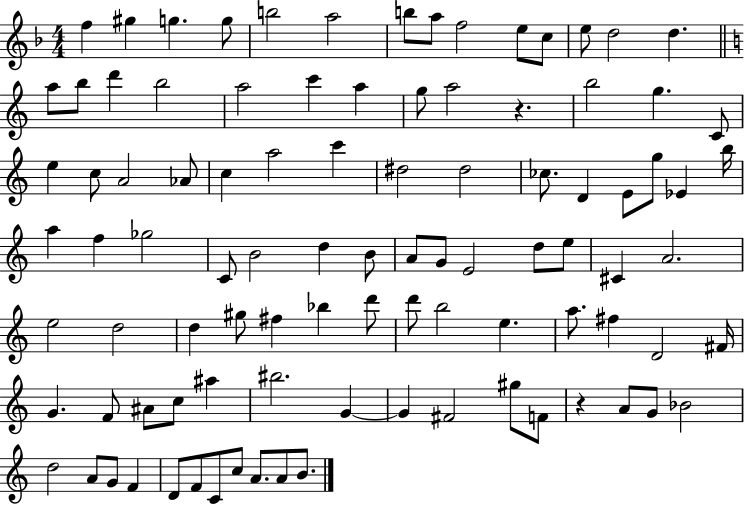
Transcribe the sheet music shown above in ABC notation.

X:1
T:
M:4/4
L:1/8
K:F
f2 ^g2 =g3 =g | =b4 a4 | =b a f4 e c | e d4 d3 ||
K:Am
a b d'2 b4 | a4 c'2 a2 | g a4 z3 | b4 g3 C |
e2 c A4 _A | c2 a4 c'2 | ^d4 ^d4 | _c3/2 D2 E g _E2 b/2 |
a2 f2 _g4 | C B4 d2 B | A G E4 d e | ^C2 A6 |
e4 d4 | d2 ^g ^f2 _b2 d' | d' b4 e3 | a3/2 ^f2 D4 ^F/2 |
G3 F ^A c ^a2 | ^b6 G2- | G2 ^F4 ^g =F | z2 A G _B4 |
d4 A G F2 | D F C c A3/2 A B3/2 |]